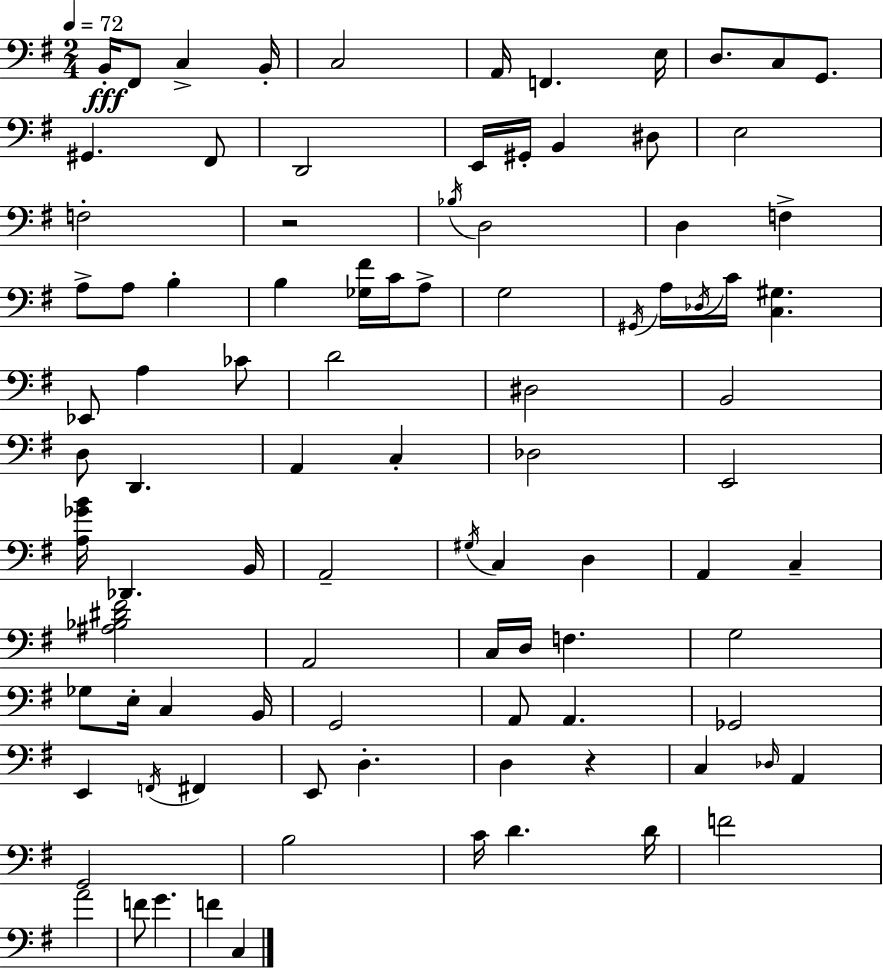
B2/s F#2/e C3/q B2/s C3/h A2/s F2/q. E3/s D3/e. C3/e G2/e. G#2/q. F#2/e D2/h E2/s G#2/s B2/q D#3/e E3/h F3/h R/h {Bb3/s} D3/h D3/q F3/q A3/e A3/e B3/q B3/q [Gb3,F#4]/s C4/s A3/e G3/h {G#2/s} A3/s {Db3/s} C4/s [C3,G#3]/q. Eb2/e A3/q Cb4/e D4/h D#3/h B2/h D3/e D2/q. A2/q C3/q Db3/h E2/h [A3,Gb4,B4]/s Db2/q. B2/s A2/h {G#3/s} C3/q D3/q A2/q C3/q [A#3,Bb3,D#4,F#4]/h A2/h C3/s D3/s F3/q. G3/h Gb3/e E3/s C3/q B2/s G2/h A2/e A2/q. Gb2/h E2/q {F2/s} F#2/q E2/e D3/q. D3/q R/q C3/q {Db3/s} A2/q G2/h B3/h C4/s D4/q. D4/s F4/h A4/h F4/e G4/q. F4/q C3/q